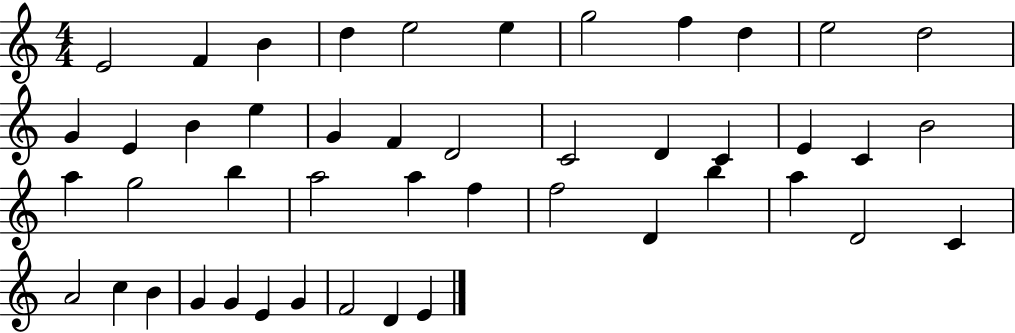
E4/h F4/q B4/q D5/q E5/h E5/q G5/h F5/q D5/q E5/h D5/h G4/q E4/q B4/q E5/q G4/q F4/q D4/h C4/h D4/q C4/q E4/q C4/q B4/h A5/q G5/h B5/q A5/h A5/q F5/q F5/h D4/q B5/q A5/q D4/h C4/q A4/h C5/q B4/q G4/q G4/q E4/q G4/q F4/h D4/q E4/q